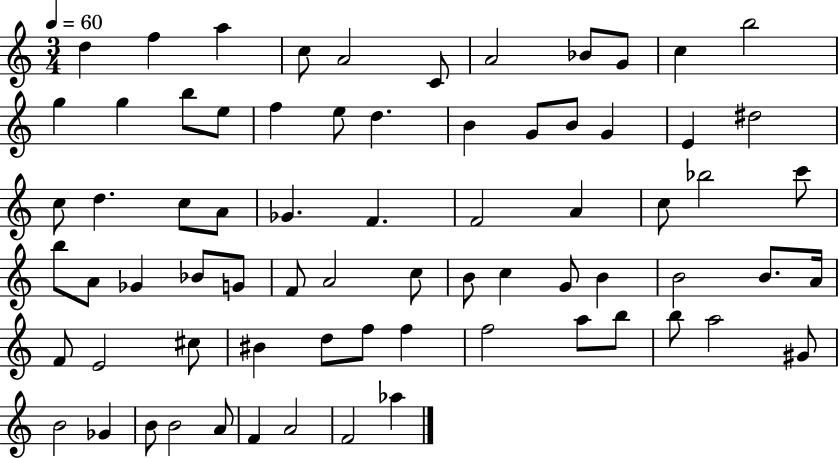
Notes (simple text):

D5/q F5/q A5/q C5/e A4/h C4/e A4/h Bb4/e G4/e C5/q B5/h G5/q G5/q B5/e E5/e F5/q E5/e D5/q. B4/q G4/e B4/e G4/q E4/q D#5/h C5/e D5/q. C5/e A4/e Gb4/q. F4/q. F4/h A4/q C5/e Bb5/h C6/e B5/e A4/e Gb4/q Bb4/e G4/e F4/e A4/h C5/e B4/e C5/q G4/e B4/q B4/h B4/e. A4/s F4/e E4/h C#5/e B#4/q D5/e F5/e F5/q F5/h A5/e B5/e B5/e A5/h G#4/e B4/h Gb4/q B4/e B4/h A4/e F4/q A4/h F4/h Ab5/q